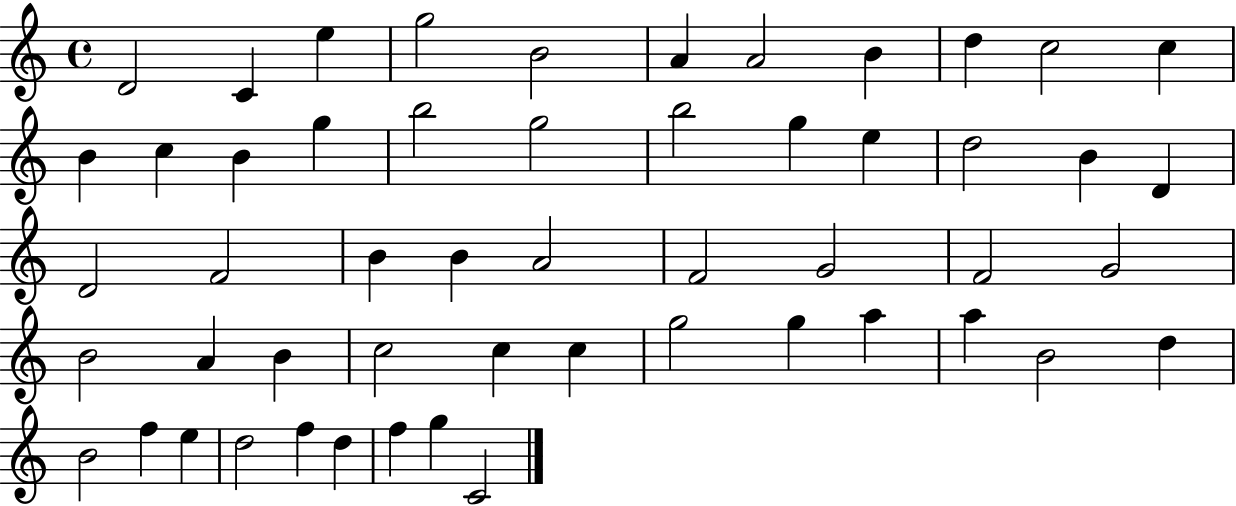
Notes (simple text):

D4/h C4/q E5/q G5/h B4/h A4/q A4/h B4/q D5/q C5/h C5/q B4/q C5/q B4/q G5/q B5/h G5/h B5/h G5/q E5/q D5/h B4/q D4/q D4/h F4/h B4/q B4/q A4/h F4/h G4/h F4/h G4/h B4/h A4/q B4/q C5/h C5/q C5/q G5/h G5/q A5/q A5/q B4/h D5/q B4/h F5/q E5/q D5/h F5/q D5/q F5/q G5/q C4/h